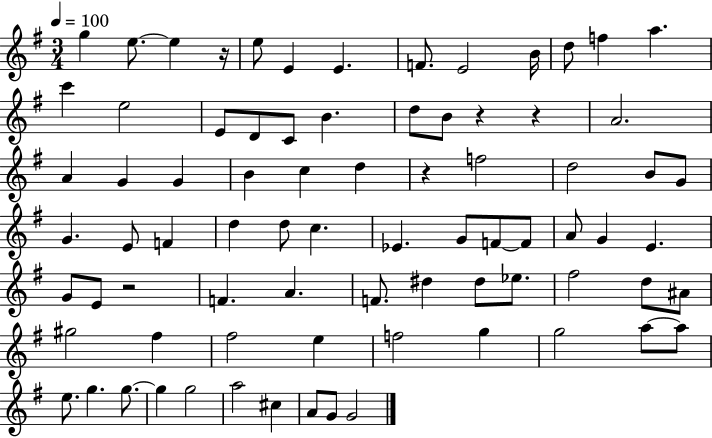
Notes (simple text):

G5/q E5/e. E5/q R/s E5/e E4/q E4/q. F4/e. E4/h B4/s D5/e F5/q A5/q. C6/q E5/h E4/e D4/e C4/e B4/q. D5/e B4/e R/q R/q A4/h. A4/q G4/q G4/q B4/q C5/q D5/q R/q F5/h D5/h B4/e G4/e G4/q. E4/e F4/q D5/q D5/e C5/q. Eb4/q. G4/e F4/e F4/e A4/e G4/q E4/q. G4/e E4/e R/h F4/q. A4/q. F4/e. D#5/q D#5/e Eb5/e. F#5/h D5/e A#4/e G#5/h F#5/q F#5/h E5/q F5/h G5/q G5/h A5/e A5/e E5/e. G5/q. G5/e. G5/q G5/h A5/h C#5/q A4/e G4/e G4/h